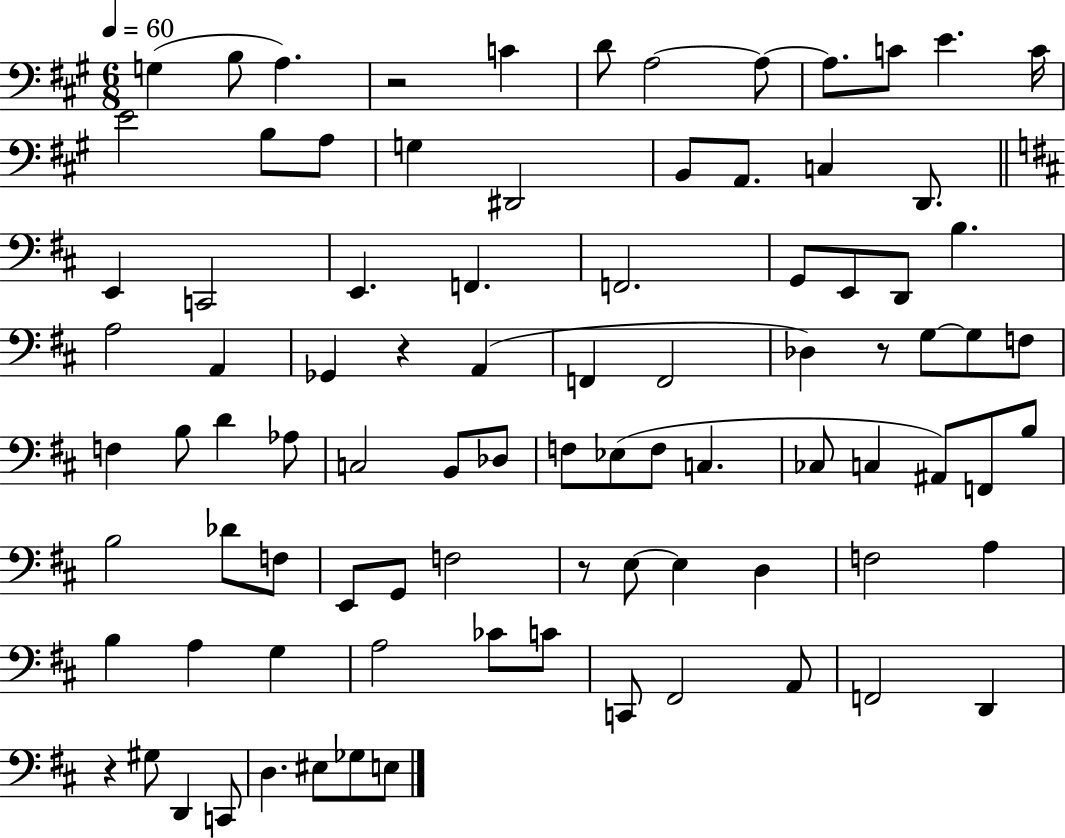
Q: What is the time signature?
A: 6/8